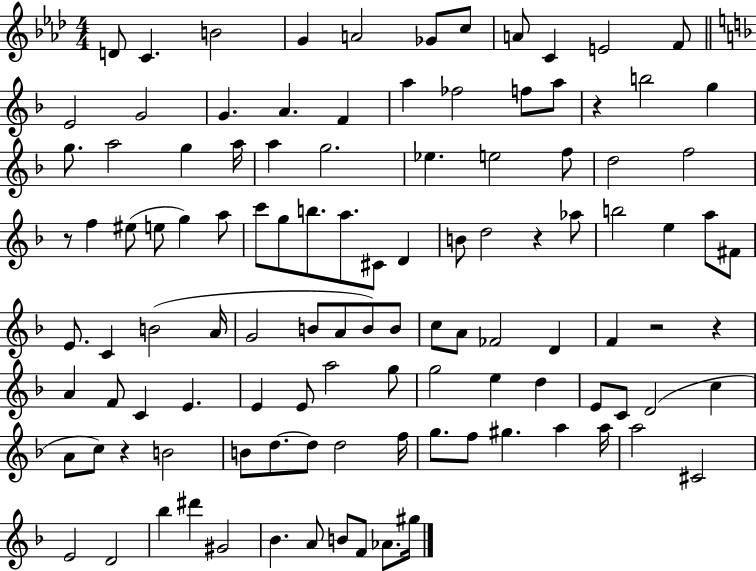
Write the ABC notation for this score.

X:1
T:
M:4/4
L:1/8
K:Ab
=D C3 =B4 | G2 =A4 _G c | =A C2 =E4 F ||
K:F
E4 G4 | G3 A3 F2 | a2 _f4 =f a | z2 =b4 g2 |
g3/2 a4 g2 a/2 | a2 g6 | _e3 =e4 f | d4 f4 |
z f2 (^e =e g2) a | c' g =b3/2 a3/2 ^C D2 | =B d4 z2 _a | =b4 e2 a ^F |
E3/2 C2 (=B4 A/2 | G4 =B A =B) =B | c A _F4 D2 | F2 z4 z2 |
A2 F C2 E3 | E2 E a4 g | g4 e2 d2 | E C (D4 c2 |
A c) z2 =B4 | =B d3/2- d d4 f/2 | g3/2 f ^g3 a2 a/2 | a4 ^C4 |
E4 D4 | b2 ^d'2 ^G4 | B3 A =B F _A3/2 ^g/2 |]